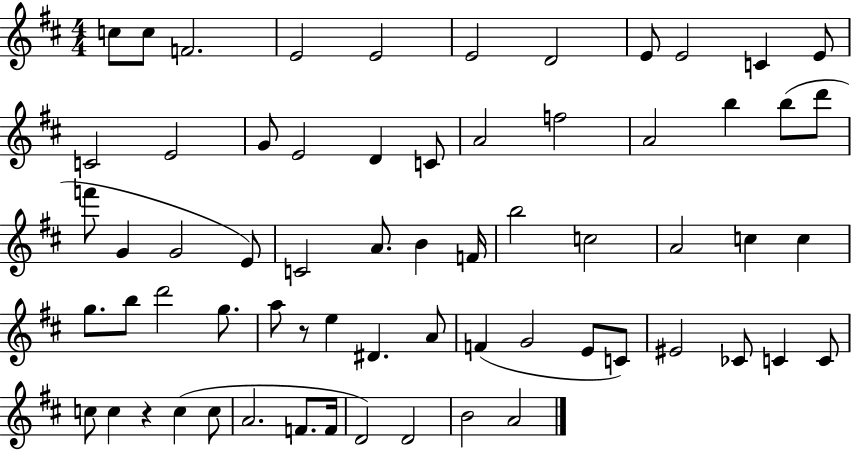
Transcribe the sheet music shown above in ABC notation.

X:1
T:
M:4/4
L:1/8
K:D
=c =c =F6 | E4 E4 | E4 D4 | E E4 =C2 E |
=C4 E4 | G E4 D2 =C | A4 =f4 | A4 b2 (b d' |
=f' G2 G4 E) | =C4 A3/2 B2 =F/2 | b4 =c4 | A4 =c2 =c2 |
g3/2 b d'4 g3/2 | a z e2 ^D3 A | (=F2 G4 E =C) | ^E4 _C =C2 =C |
=c =c2 z2 (=c2 =c | A6 =F3/2 =F/2 | D4) D4 | B4 A4 |]